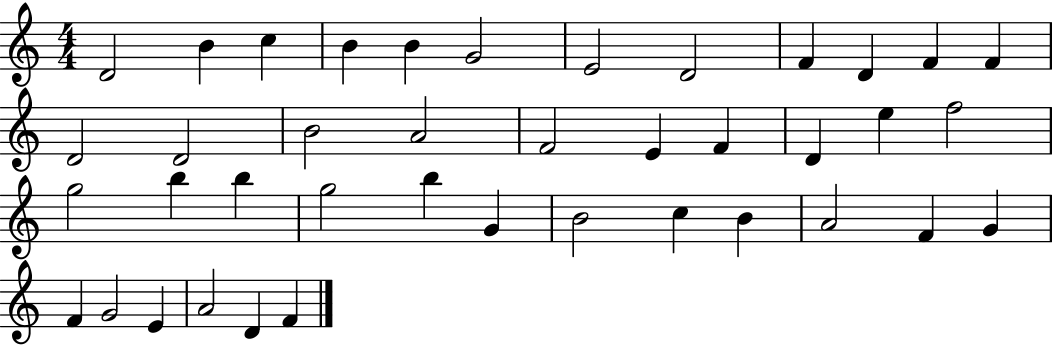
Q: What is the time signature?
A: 4/4